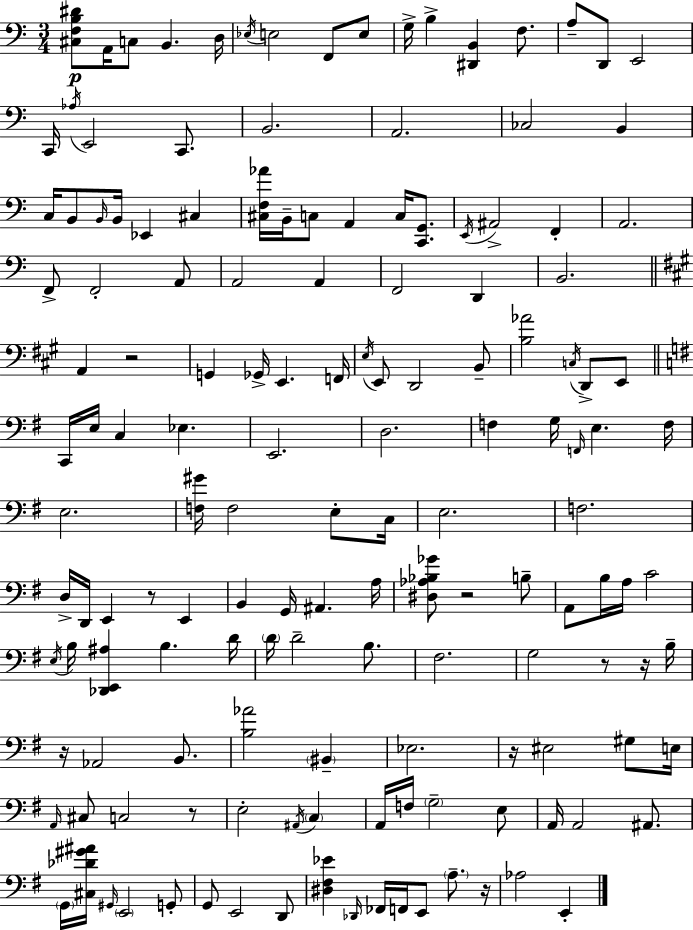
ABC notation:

X:1
T:
M:3/4
L:1/8
K:Am clef=bass
!p![^C,F,B,^D] A,,/2 =C, B,,3 =D,/2 | {/_E,/2} =E,4 F,, =E, | !accent!G,/2 !accent!B,2 [^D,,B,,]2 F,3/2 | !tenuto!A, D,, E,,4 |
C,,/2 {/_A,/2} E,,4 C,,3/2 | B,,6 | A,,6 | _C,4 B,,2 |
C,/2 B,, {B,,/2} B,,/2 _E,,2 ^C,2 | [^C,F,_A]/2 !tenuto!B,,/2 =C, =A,,2 =C,/2 [=C,,G,,]3/2 | {/E,,/2} !accent!^A,,4 .F,,2 | A,,6 |
!accent!F,, .F,,4 A,, | A,,4 A,,2 | F,,4 D,,2 | B,,6 ||
K:A clef=bass
A,,2 z4 | =G,,2 !accent!_G,,/2 E,,3 =F,,/2 | {/E,/2} E,, D,,4 !tenuto!B,, | [B,_A]4 {/=C,/2} !accent!D,, E,, ||
K:Em clef=bass
C,,/2 E,/2 C,2 _E,3 | E,,6 | D,6 | =F,2 G,/2 {=F,,/2} E,3 =F,/2 |
E,6 | [=F,^G]/2 =F,4 .E, C,/2 | E,6 | =F,6 |
!accent!D,/2 D,,/2 E,,2 z E,,2 | B,,2 G,,/2 ^A,,3 =A,/2 | [^D,_A,_B,_G] z4 !tenuto!=B, | A,, B,/2 A,/2 C4 |
{/E,/2} B,/2 [_D,,E,,^A,]2 B,3 =D/2 | D/2 !tenuto!D4 B,3/2 | F,6 | G,4 z z/2 !tenuto!B,/2 |
z/2 _A,,4 B,,3/2 | [B,_A]4 !tenuto!^B,,2 | _E,6 | z/2 ^E,4 ^G, =E,/2 |
{A,,/2} ^C, =C,4 z | .E,4 {/^A,,/2} C,2 | A,,/2 =F,/2 !tenuto!G,4 E, | A,,/2 A,,4 ^A,,3/2 |
G,,/2 [^C,_D^G^A]/2 {^G,,/2} E,,4 .=G,, | G,, E,,4 D,, | [^D,F,_E]2 {_D,,/2} _F,,/2 =F,,/2 =E,, !tenuto!A,3/2 z/2 | _A,4 .E,,2 |]